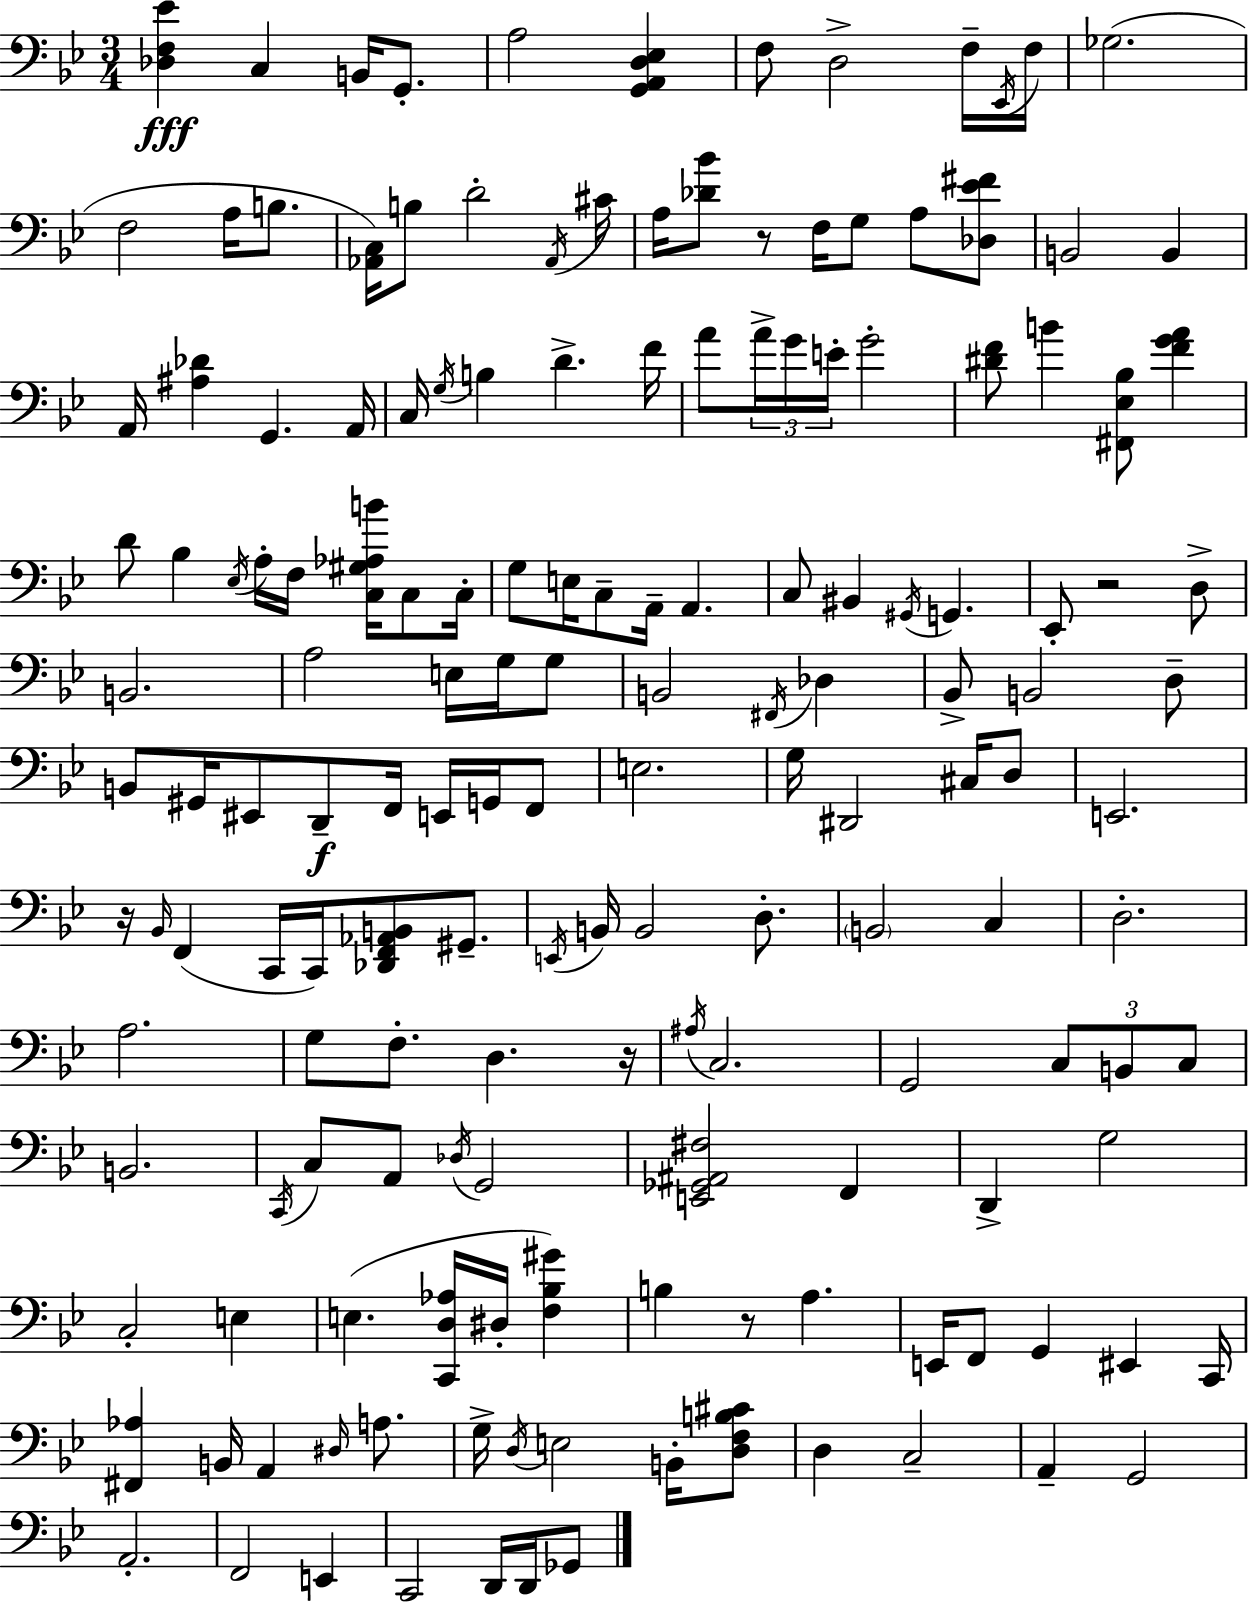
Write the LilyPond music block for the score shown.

{
  \clef bass
  \numericTimeSignature
  \time 3/4
  \key bes \major
  <des f ees'>4\fff c4 b,16 g,8.-. | a2 <g, a, d ees>4 | f8 d2-> f16-- \acciaccatura { ees,16 } f16 | ges2.( | \break f2 a16 b8. | <aes, c>16) b8 d'2-. \acciaccatura { aes,16 } cis'16 | a16 <des' bes'>8 r8 f16 g8 a8 <des ees' fis'>8 | b,2 b,4 | \break a,16 <ais des'>4 g,4. a,16 | c16 \acciaccatura { g16 } b4 d'4.-> f'16 | a'8 \tuplet 3/2 { a'16-> g'16 e'16-. } g'2-. | <dis' f'>8 b'4 <fis, ees bes>8 <f' g' a'>4 | \break d'8 bes4 \acciaccatura { ees16 } a16-. f16 <c gis aes b'>16 c8 c16-. | g8 e16 c8-- a,16-- a,4. | c8 bis,4 \acciaccatura { gis,16 } g,4. | ees,8-. r2 d8-> | \break b,2. | a2 e16 g16 g8 | b,2 \acciaccatura { fis,16 } des4 | bes,8-> b,2 d8-- | \break b,8 gis,16 eis,8 d,8--\f f,16 e,16 g,16 f,8 | e2. | g16 dis,2 cis16 d8 | e,2. | \break r16 \grace { bes,16 } f,4( c,16 c,16) <des, f, aes, b,>8 gis,8.-- | \acciaccatura { e,16 } b,16 b,2 d8.-. | \parenthesize b,2 c4 | d2.-. | \break a2. | g8 f8.-. d4. r16 | \acciaccatura { ais16 } c2. | g,2 \tuplet 3/2 { c8 b,8 c8 } | \break b,2. | \acciaccatura { c,16 } c8 a,8 \acciaccatura { des16 } g,2 | <e, ges, ais, fis>2 f,4 | d,4-> g2 | \break c2-. e4 | e4.( <c, d aes>16 dis16-. <f bes gis'>4) | b4 r8 a4. | e,16 f,8 g,4 eis,4 c,16 | \break <fis, aes>4 b,16 a,4 \grace { dis16 } a8. | g16-> \acciaccatura { d16 } e2 b,16-. <d f b cis'>8 | d4 c2-- | a,4-- g,2 | \break a,2.-. | f,2 e,4 | c,2 d,16 d,16 ges,8 | \bar "|."
}